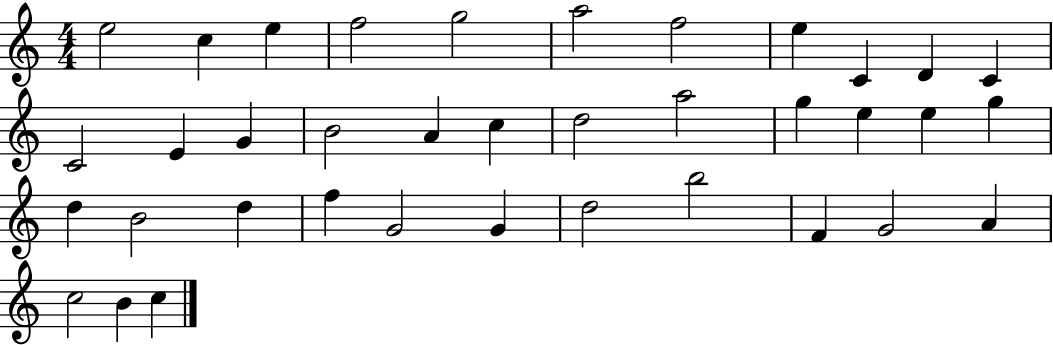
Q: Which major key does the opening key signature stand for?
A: C major